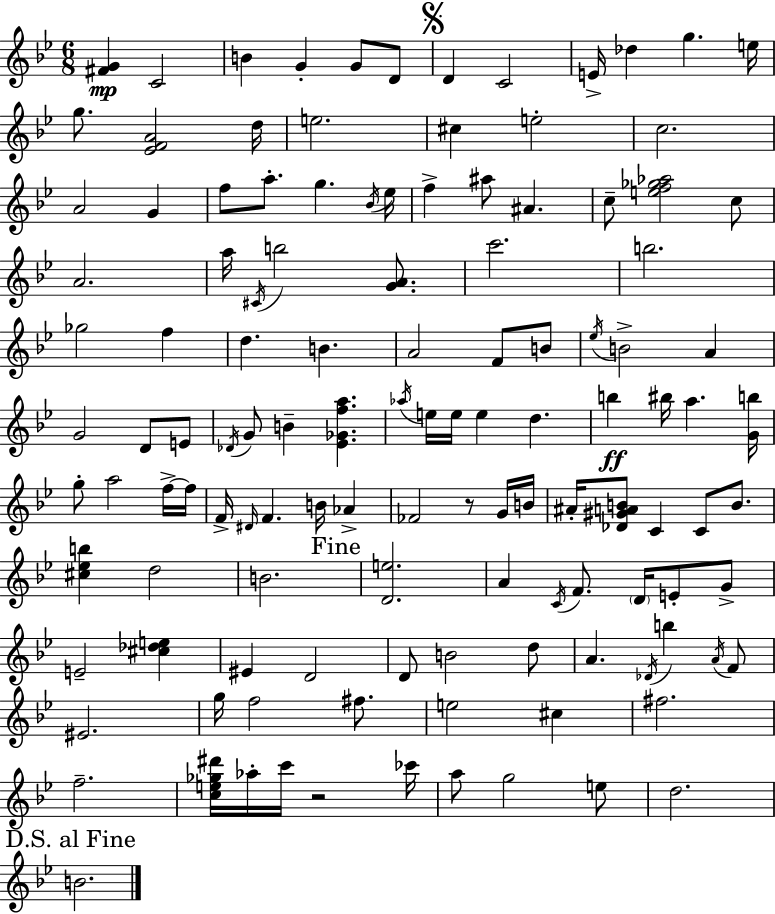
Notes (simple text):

[F#4,G4]/q C4/h B4/q G4/q G4/e D4/e D4/q C4/h E4/s Db5/q G5/q. E5/s G5/e. [Eb4,F4,A4]/h D5/s E5/h. C#5/q E5/h C5/h. A4/h G4/q F5/e A5/e. G5/q. {Bb4/s} Eb5/s F5/q A#5/e A#4/q. C5/e [E5,F5,Gb5,Ab5]/h C5/e A4/h. A5/s {C#4/s} B5/h [G4,A4]/e. C6/h. B5/h. Gb5/h F5/q D5/q. B4/q. A4/h F4/e B4/e {Eb5/s} B4/h A4/q G4/h D4/e E4/e {Db4/s} G4/e B4/q [Eb4,Gb4,F5,A5]/q. {Ab5/s} E5/s E5/s E5/q D5/q. B5/q B#5/s A5/q. [G4,B5]/s G5/e A5/h F5/s F5/s F4/s {D#4/s} F4/q. B4/s Ab4/q Fb4/h R/e G4/s B4/s A#4/s [Db4,G#4,A4,B4]/e C4/q C4/e B4/e. [C#5,Eb5,B5]/q D5/h B4/h. [D4,E5]/h. A4/q {C4/s} F4/e. D4/s E4/e G4/e E4/h [C#5,Db5,E5]/q E#4/q D4/h D4/e B4/h D5/e A4/q. {Db4/s} B5/q {A4/s} F4/e E#4/h. G5/s F5/h F#5/e. E5/h C#5/q F#5/h. F5/h. [C5,E5,Gb5,D#6]/s Ab5/s C6/s R/h Cb6/s A5/e G5/h E5/e D5/h. B4/h.